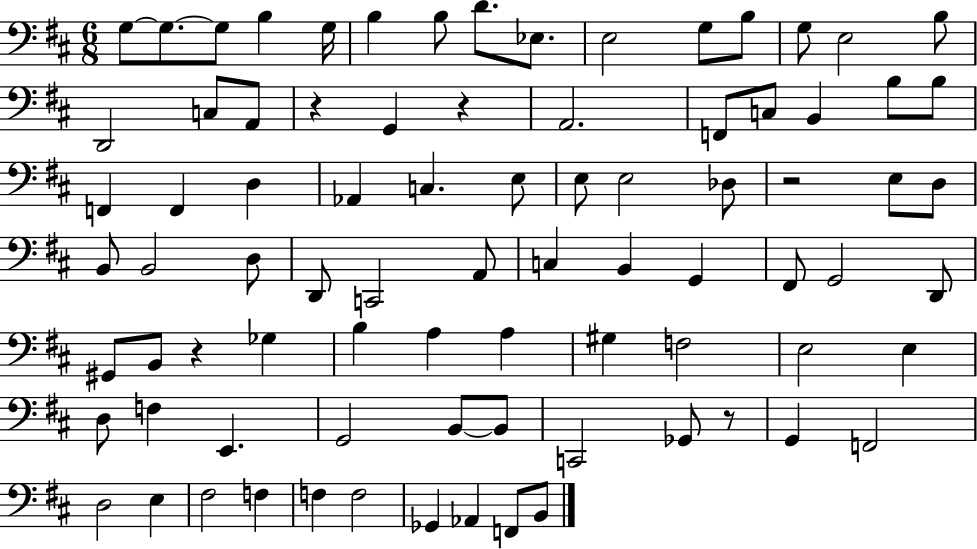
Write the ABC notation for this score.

X:1
T:
M:6/8
L:1/8
K:D clef=bass
G,- G,3/2- G, B,2 G,/2 | B,2 B, D3/2 _E,3/2 | E,4 G, B, | G, E,4 B, |
D,,4 =C, A,, | z2 G,,2 z2 | A,,6 | =F,, =C, B,,2 B, B, |
=F,,2 =F,,2 D,2 | _A,,2 =C,3 E, | E, E,4 _D, | z4 E, D, |
B,, B,,4 D, | D,, =C,,4 A,, | =C,2 B,,2 G,,2 | F,, G,,4 D,, |
^G,, B,, z2 _G,2 | B,2 A,2 A,2 | ^G,2 =F,4 | E,4 E,2 |
D, =F,2 E,,3 | G,,4 B,,- B,, | =C,,4 _G,, z | G,,2 =F,,4 |
D,4 E,2 | F,4 =F,2 | =F,2 =F,4 | _G,,2 _A,,2 =F,, B,, |]